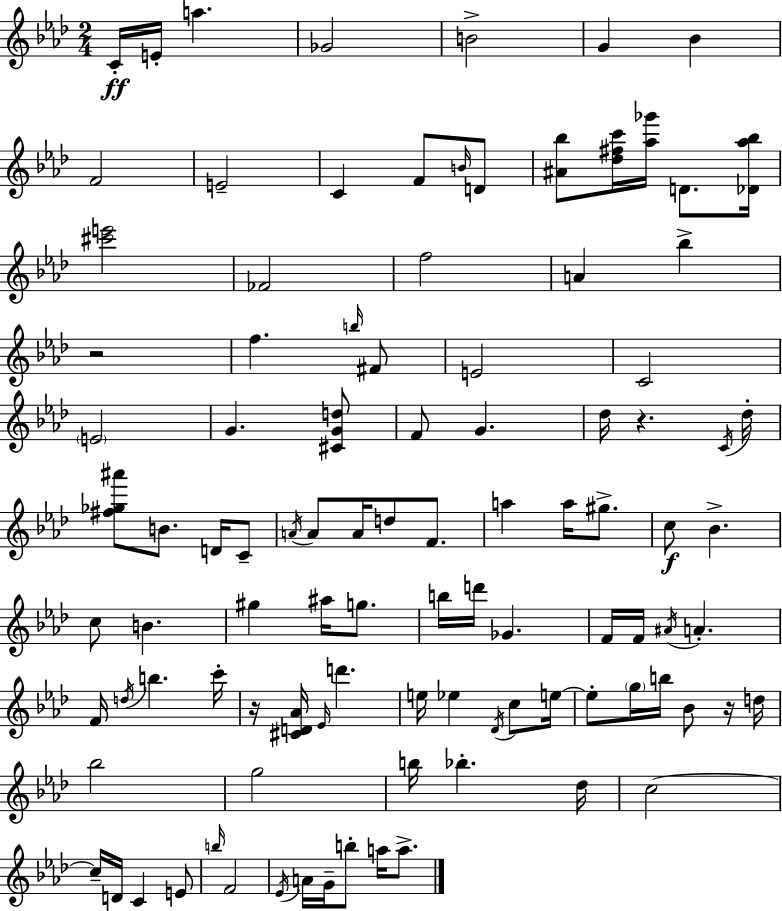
C4/s E4/s A5/q. Gb4/h B4/h G4/q Bb4/q F4/h E4/h C4/q F4/e {B4/s} D4/e [A#4,Bb5]/e [Db5,F#5,C6]/s [Ab5,Gb6]/s D4/e. [Db4,Ab5,Bb5]/s [C#6,E6]/h Fb4/h F5/h A4/q Bb5/q R/h F5/q. {B5/s} F#4/e E4/h C4/h E4/h G4/q. [C#4,G4,D5]/e F4/e G4/q. Db5/s R/q. {C4/s} Db5/s [F#5,Gb5,A#6]/e B4/e. D4/s C4/e {A4/s} A4/e A4/s D5/e F4/e. A5/q A5/s G#5/e. C5/e Bb4/q. C5/e B4/q. G#5/q A#5/s G5/e. B5/s D6/s Gb4/q. F4/s F4/s {A#4/s} A4/q. F4/s {D5/s} B5/q. C6/s R/s [C#4,D4,Ab4]/s {Eb4/s} D6/q. E5/s Eb5/q {Db4/s} C5/e E5/s E5/e G5/s B5/s Bb4/e R/s D5/s Bb5/h G5/h B5/s Bb5/q. Db5/s C5/h C5/s D4/s C4/q E4/e {B5/s} F4/h {Eb4/s} A4/s G4/s B5/e A5/s A5/e.